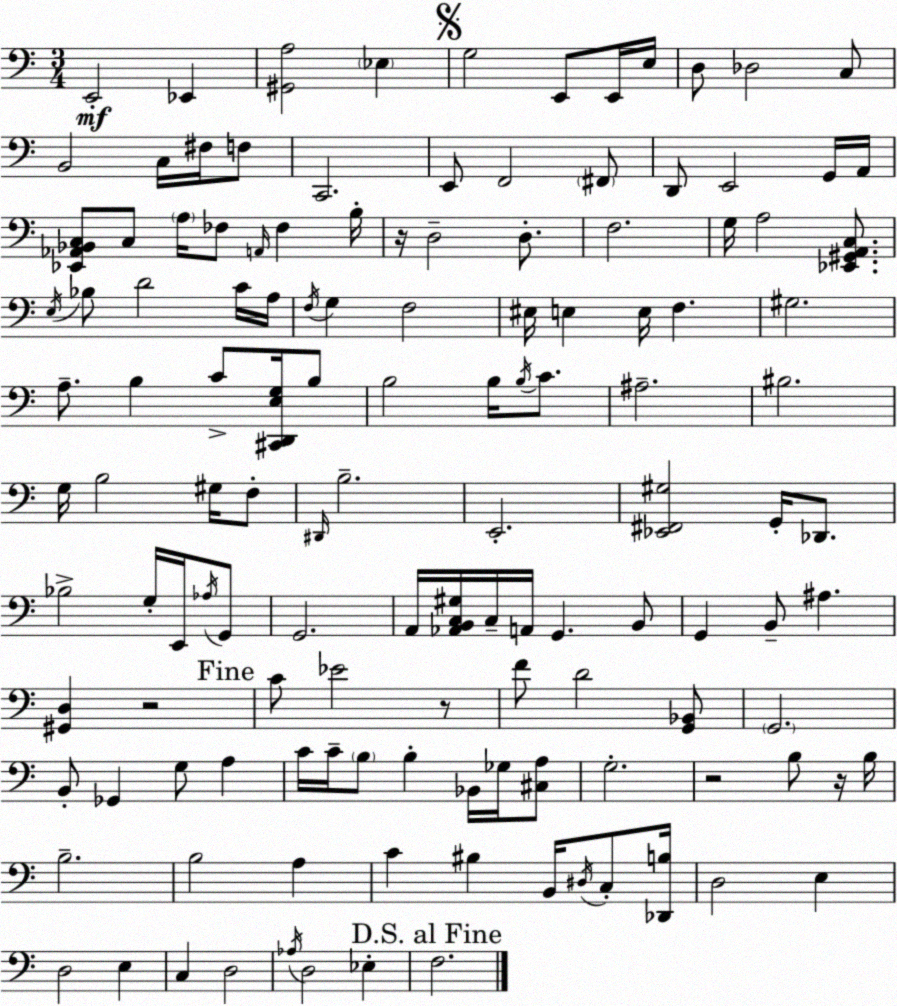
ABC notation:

X:1
T:
M:3/4
L:1/8
K:Am clef=bass
!mf!.E,,4 _E,,2 | [^G,,A,]4 _E,2 !segno!| G,4 E,, E,,/2 E,/2 | D, _D,4 C, |
B,,4 C,/2 ^F,/2 =F, | C,,6 | E,, F,,4 ^F,, | D,, E,,4 G,,/2 A,,/2 |
[_E,,_A,,_B,,C,] C, =A,/2 _F, {=A,,/2} _F,2 .=B,/2 | z/2 !tenuto!D,4 .D,3/2 | F,6 | G,/2 A,4 [_E,,^G,,A,,C,]3/2 |
{/E,/2} _B, D4 C/2 A,/2 | {/F,/2} G,2 F,4 | ^E,/2 =E,2 =E,/2 F,3 | ^G,6 |
!tenuto!A,3/2 B,2 !accent!C [^C,,D,,E,G,]/2 B, | B,4 B,/2 {/B,/2} C3/2 | !tenuto!^A,6 | ^B,6 |
G,/2 B,4 ^G,/2 .F, | {^D,,/2} !tenuto!B,6 | .E,,6 | [_E,,^F,,^G,]4 .=G,,/2 _D,,3/2 |
!accent!_B,4 .G,/2 E,,/2 {/_A,/2} G,, | G,,6 | A,,/2 [_A,,B,,C,^G,]/2 !tenuto!C,/2 =A,,/2 =G,,3 B,, | G,,2 !tenuto!B,, ^A,3 |
[^G,,D,]2 z4 "^Fine"| C _E4 z | F D4 [G,,_B,,] | G,,6 |
.B,, _G,,2 =G, A,2 | C/2 !tenuto!C/2 B, .B,2 _B,,/2 _G,/2 [^C,A,] | .G,6 | z4 B, z/2 B,/2 |
!tenuto!B,6 | B,4 A,2 | C2 ^B,2 =B,,/2 {/^D,/2} .C, [_D,,=B,]/2 | D,4 E,2 |
D,4 E,2 | C,2 D,4 | {/_A,/2} D,4 ._E,2 | F,6 "^D.S. al Fine"|]